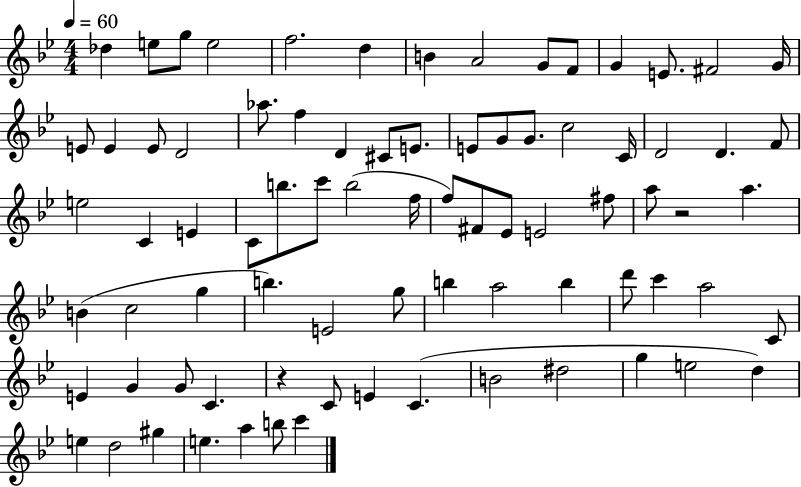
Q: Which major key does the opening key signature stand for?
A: Bb major